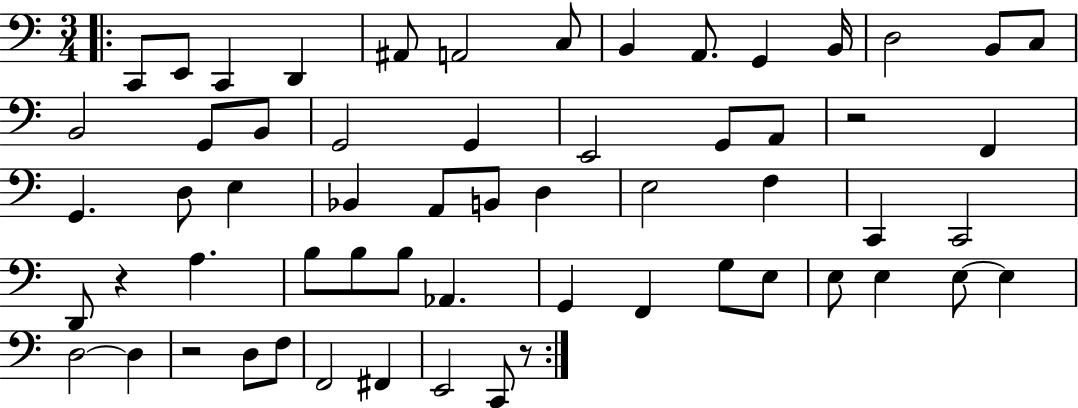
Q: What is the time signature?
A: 3/4